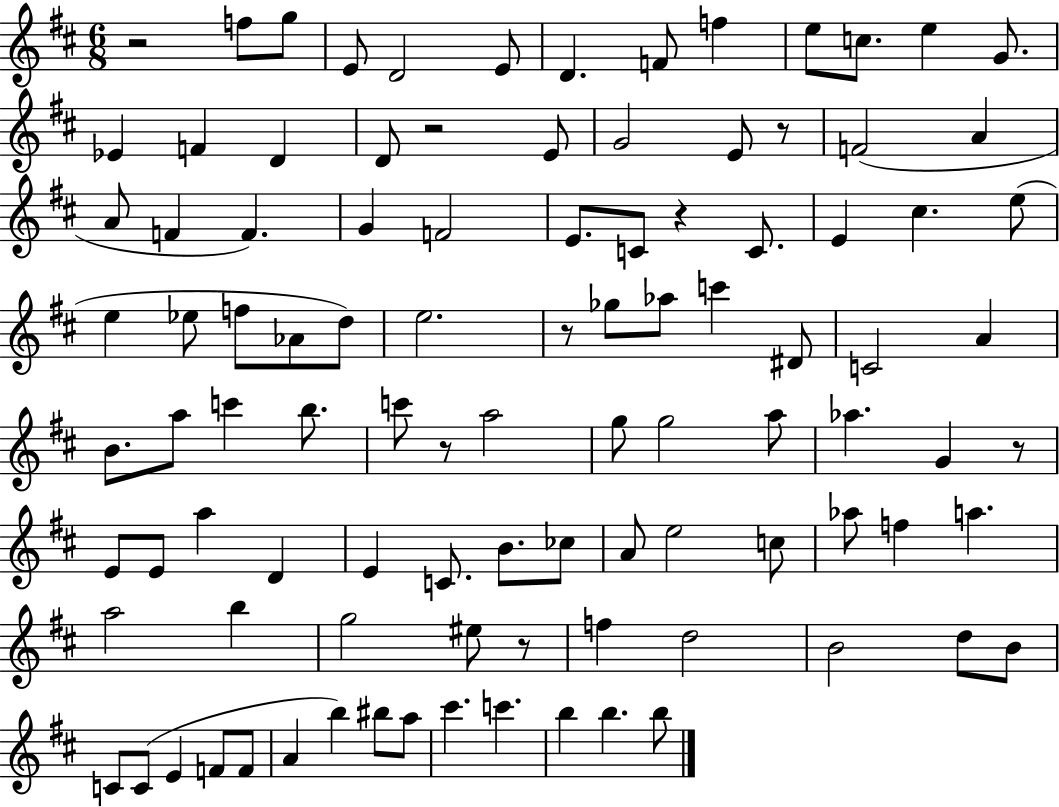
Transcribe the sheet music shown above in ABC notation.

X:1
T:
M:6/8
L:1/8
K:D
z4 =f g | E D4 E | D3 =F =f2 | e =c3/2 e2 G3/2 |
_E2 =F2 D2 | D z4 E | G4 E z | (=F4 A2 |
A =F2 =F3) | G2 =F4 | E3/2 =C z2 =C3/2 | E2 c3 (e |
e2 _e =f _A d) | e6 | z _g _a =c'2 ^D | =C4 A2 |
B3/2 a =c'2 b3/2 | =c' z a4 | g g4 a | _a3 G2 z |
E E a2 D2 | E2 =C3/2 B3/2 _c | A e4 =c | _a =f2 =a3 |
a4 b2 | g4 ^e z | =f2 d4 | B4 d B |
=C (=C E2 =F =F | A2 b2) ^b a | c'3 =c'3 | b2 b3 b |]